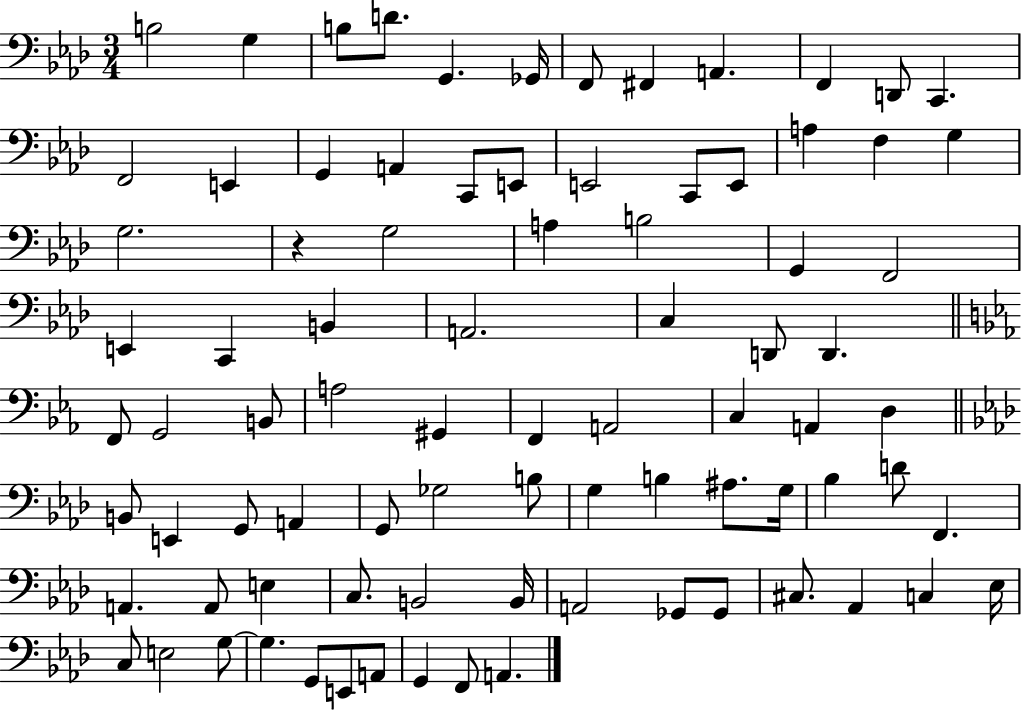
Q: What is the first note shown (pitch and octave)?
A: B3